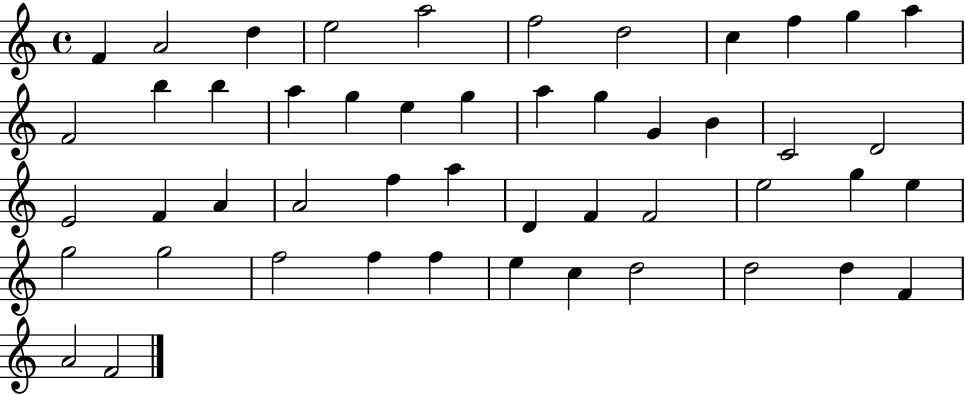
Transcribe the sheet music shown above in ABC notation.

X:1
T:
M:C
L:1/8
K:C
F2 A4 d2 | e4 a4 | f4 d4 | c2 f2 g2 a2 |
F4 b2 b2 | a2 g2 e2 g2 | a2 g2 G2 B2 | C4 D4 |
E4 F2 A2 | A4 f2 a2 | D2 F2 F4 | e4 g2 e2 |
g4 g4 | f4 f2 f2 | e2 c2 d4 | d4 d2 F2 |
A4 F4 |]